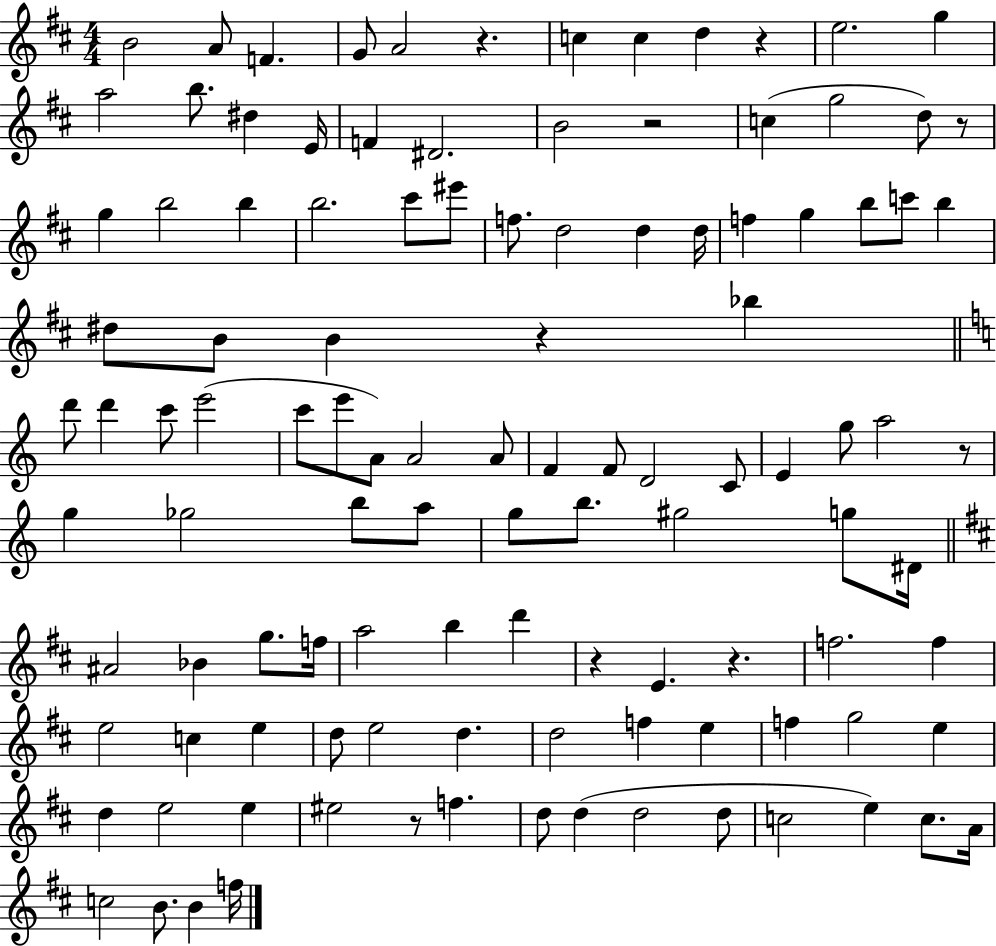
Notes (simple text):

B4/h A4/e F4/q. G4/e A4/h R/q. C5/q C5/q D5/q R/q E5/h. G5/q A5/h B5/e. D#5/q E4/s F4/q D#4/h. B4/h R/h C5/q G5/h D5/e R/e G5/q B5/h B5/q B5/h. C#6/e E#6/e F5/e. D5/h D5/q D5/s F5/q G5/q B5/e C6/e B5/q D#5/e B4/e B4/q R/q Bb5/q D6/e D6/q C6/e E6/h C6/e E6/e A4/e A4/h A4/e F4/q F4/e D4/h C4/e E4/q G5/e A5/h R/e G5/q Gb5/h B5/e A5/e G5/e B5/e. G#5/h G5/e D#4/s A#4/h Bb4/q G5/e. F5/s A5/h B5/q D6/q R/q E4/q. R/q. F5/h. F5/q E5/h C5/q E5/q D5/e E5/h D5/q. D5/h F5/q E5/q F5/q G5/h E5/q D5/q E5/h E5/q E#5/h R/e F5/q. D5/e D5/q D5/h D5/e C5/h E5/q C5/e. A4/s C5/h B4/e. B4/q F5/s